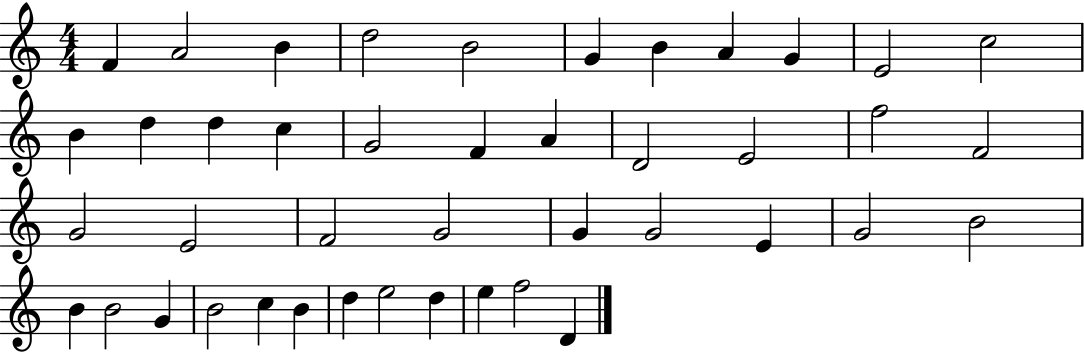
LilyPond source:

{
  \clef treble
  \numericTimeSignature
  \time 4/4
  \key c \major
  f'4 a'2 b'4 | d''2 b'2 | g'4 b'4 a'4 g'4 | e'2 c''2 | \break b'4 d''4 d''4 c''4 | g'2 f'4 a'4 | d'2 e'2 | f''2 f'2 | \break g'2 e'2 | f'2 g'2 | g'4 g'2 e'4 | g'2 b'2 | \break b'4 b'2 g'4 | b'2 c''4 b'4 | d''4 e''2 d''4 | e''4 f''2 d'4 | \break \bar "|."
}